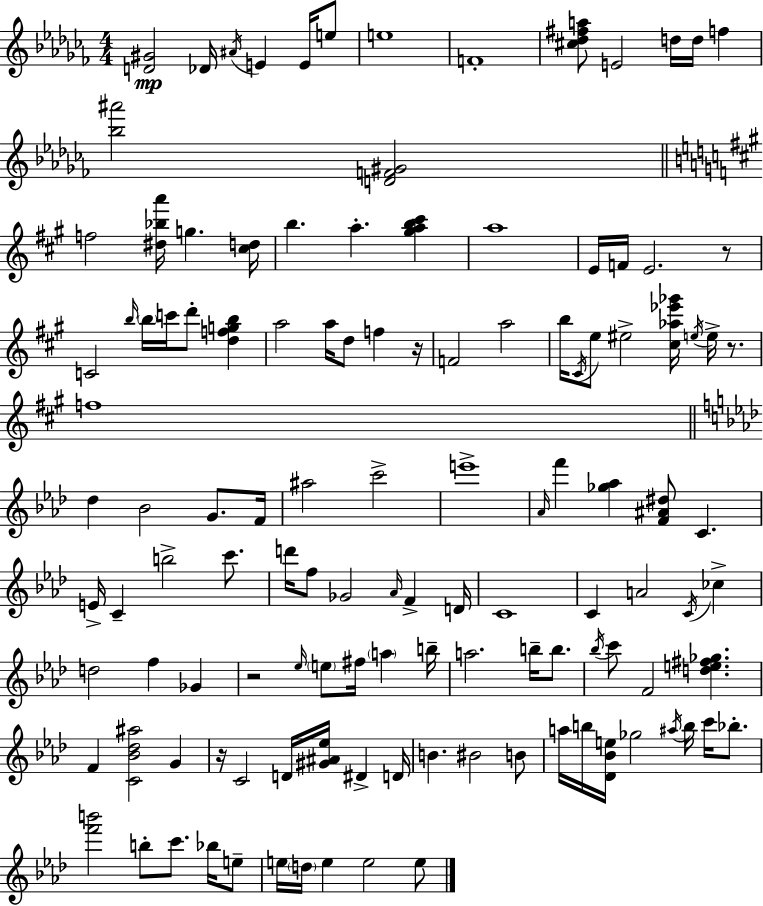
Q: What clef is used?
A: treble